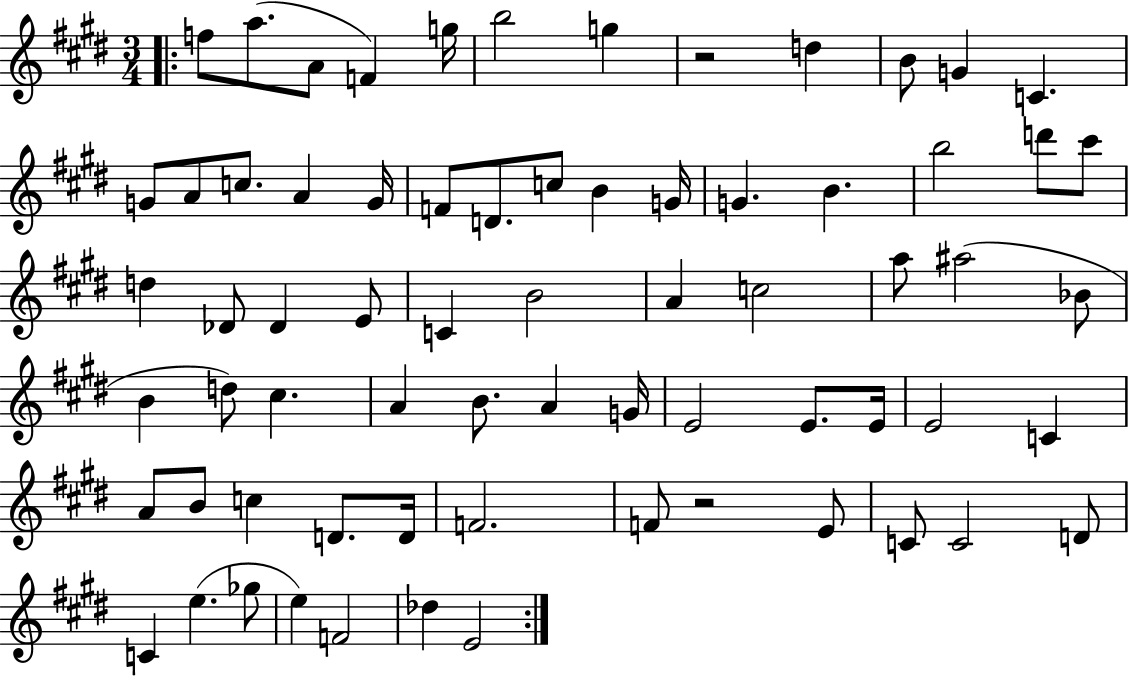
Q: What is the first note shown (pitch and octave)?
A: F5